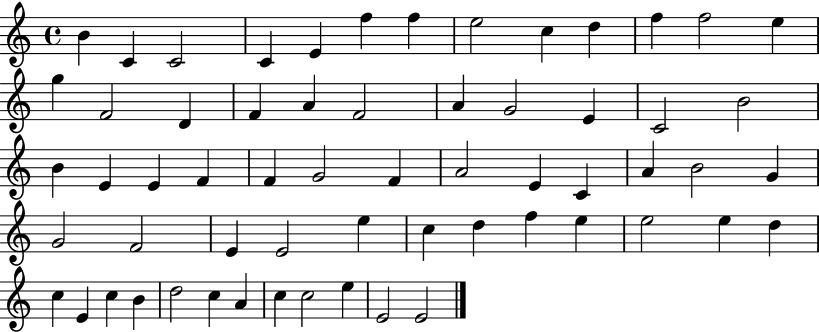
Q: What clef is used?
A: treble